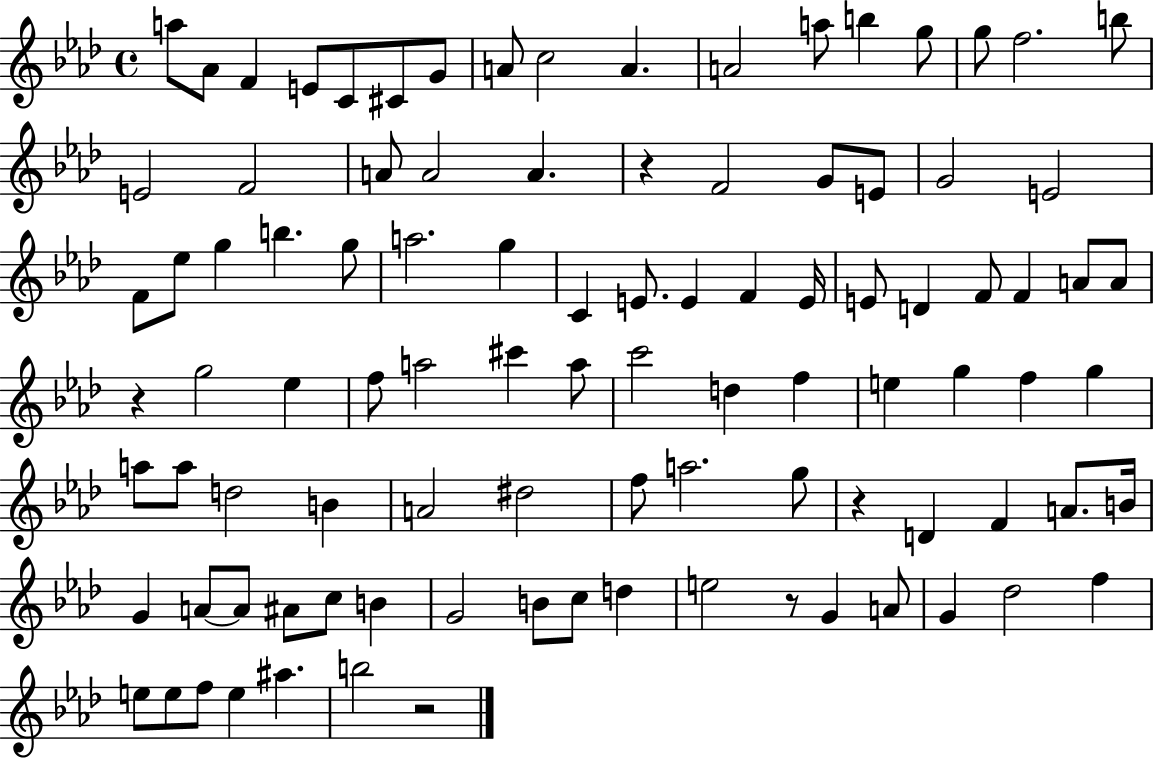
X:1
T:
M:C
L:1/8
K:Ab
=a _A F2 =E C ^C G | =A c4 =A3 | =A4 =a =b2 g | g f6 =b |
=E4 F4 | =A =A4 =A3 | z2 F4 G =E | G4 =E4 |
F e g2 =b3 g | =a6 g2 | C2 =E3/2 =E2 F2 =E/2 | =E =D2 F F2 =A =A |
z2 g4 e2 | f =a4 ^c'2 =a | c'4 =d2 f2 | =e2 g2 f2 g2 |
=a =a =d4 =B2 | =A4 ^d4 | f =a6 g | z2 =D2 F2 =A3/2 =B/2 |
G2 =A- =A ^A c =B2 | G4 =B c =d2 | =e4 z G2 =A | G2 d4 f2 |
=e =e f =e2 ^a3 | =b4 z4 |]